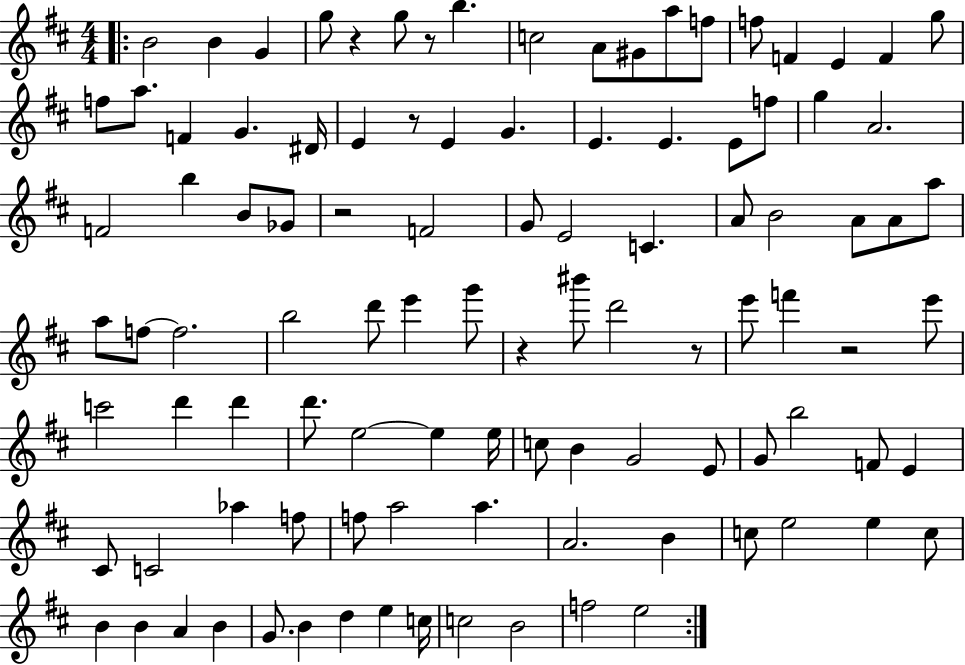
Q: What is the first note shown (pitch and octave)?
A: B4